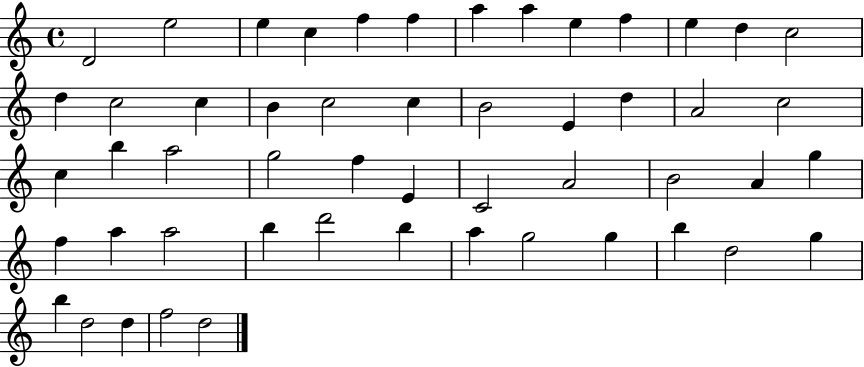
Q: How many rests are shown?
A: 0